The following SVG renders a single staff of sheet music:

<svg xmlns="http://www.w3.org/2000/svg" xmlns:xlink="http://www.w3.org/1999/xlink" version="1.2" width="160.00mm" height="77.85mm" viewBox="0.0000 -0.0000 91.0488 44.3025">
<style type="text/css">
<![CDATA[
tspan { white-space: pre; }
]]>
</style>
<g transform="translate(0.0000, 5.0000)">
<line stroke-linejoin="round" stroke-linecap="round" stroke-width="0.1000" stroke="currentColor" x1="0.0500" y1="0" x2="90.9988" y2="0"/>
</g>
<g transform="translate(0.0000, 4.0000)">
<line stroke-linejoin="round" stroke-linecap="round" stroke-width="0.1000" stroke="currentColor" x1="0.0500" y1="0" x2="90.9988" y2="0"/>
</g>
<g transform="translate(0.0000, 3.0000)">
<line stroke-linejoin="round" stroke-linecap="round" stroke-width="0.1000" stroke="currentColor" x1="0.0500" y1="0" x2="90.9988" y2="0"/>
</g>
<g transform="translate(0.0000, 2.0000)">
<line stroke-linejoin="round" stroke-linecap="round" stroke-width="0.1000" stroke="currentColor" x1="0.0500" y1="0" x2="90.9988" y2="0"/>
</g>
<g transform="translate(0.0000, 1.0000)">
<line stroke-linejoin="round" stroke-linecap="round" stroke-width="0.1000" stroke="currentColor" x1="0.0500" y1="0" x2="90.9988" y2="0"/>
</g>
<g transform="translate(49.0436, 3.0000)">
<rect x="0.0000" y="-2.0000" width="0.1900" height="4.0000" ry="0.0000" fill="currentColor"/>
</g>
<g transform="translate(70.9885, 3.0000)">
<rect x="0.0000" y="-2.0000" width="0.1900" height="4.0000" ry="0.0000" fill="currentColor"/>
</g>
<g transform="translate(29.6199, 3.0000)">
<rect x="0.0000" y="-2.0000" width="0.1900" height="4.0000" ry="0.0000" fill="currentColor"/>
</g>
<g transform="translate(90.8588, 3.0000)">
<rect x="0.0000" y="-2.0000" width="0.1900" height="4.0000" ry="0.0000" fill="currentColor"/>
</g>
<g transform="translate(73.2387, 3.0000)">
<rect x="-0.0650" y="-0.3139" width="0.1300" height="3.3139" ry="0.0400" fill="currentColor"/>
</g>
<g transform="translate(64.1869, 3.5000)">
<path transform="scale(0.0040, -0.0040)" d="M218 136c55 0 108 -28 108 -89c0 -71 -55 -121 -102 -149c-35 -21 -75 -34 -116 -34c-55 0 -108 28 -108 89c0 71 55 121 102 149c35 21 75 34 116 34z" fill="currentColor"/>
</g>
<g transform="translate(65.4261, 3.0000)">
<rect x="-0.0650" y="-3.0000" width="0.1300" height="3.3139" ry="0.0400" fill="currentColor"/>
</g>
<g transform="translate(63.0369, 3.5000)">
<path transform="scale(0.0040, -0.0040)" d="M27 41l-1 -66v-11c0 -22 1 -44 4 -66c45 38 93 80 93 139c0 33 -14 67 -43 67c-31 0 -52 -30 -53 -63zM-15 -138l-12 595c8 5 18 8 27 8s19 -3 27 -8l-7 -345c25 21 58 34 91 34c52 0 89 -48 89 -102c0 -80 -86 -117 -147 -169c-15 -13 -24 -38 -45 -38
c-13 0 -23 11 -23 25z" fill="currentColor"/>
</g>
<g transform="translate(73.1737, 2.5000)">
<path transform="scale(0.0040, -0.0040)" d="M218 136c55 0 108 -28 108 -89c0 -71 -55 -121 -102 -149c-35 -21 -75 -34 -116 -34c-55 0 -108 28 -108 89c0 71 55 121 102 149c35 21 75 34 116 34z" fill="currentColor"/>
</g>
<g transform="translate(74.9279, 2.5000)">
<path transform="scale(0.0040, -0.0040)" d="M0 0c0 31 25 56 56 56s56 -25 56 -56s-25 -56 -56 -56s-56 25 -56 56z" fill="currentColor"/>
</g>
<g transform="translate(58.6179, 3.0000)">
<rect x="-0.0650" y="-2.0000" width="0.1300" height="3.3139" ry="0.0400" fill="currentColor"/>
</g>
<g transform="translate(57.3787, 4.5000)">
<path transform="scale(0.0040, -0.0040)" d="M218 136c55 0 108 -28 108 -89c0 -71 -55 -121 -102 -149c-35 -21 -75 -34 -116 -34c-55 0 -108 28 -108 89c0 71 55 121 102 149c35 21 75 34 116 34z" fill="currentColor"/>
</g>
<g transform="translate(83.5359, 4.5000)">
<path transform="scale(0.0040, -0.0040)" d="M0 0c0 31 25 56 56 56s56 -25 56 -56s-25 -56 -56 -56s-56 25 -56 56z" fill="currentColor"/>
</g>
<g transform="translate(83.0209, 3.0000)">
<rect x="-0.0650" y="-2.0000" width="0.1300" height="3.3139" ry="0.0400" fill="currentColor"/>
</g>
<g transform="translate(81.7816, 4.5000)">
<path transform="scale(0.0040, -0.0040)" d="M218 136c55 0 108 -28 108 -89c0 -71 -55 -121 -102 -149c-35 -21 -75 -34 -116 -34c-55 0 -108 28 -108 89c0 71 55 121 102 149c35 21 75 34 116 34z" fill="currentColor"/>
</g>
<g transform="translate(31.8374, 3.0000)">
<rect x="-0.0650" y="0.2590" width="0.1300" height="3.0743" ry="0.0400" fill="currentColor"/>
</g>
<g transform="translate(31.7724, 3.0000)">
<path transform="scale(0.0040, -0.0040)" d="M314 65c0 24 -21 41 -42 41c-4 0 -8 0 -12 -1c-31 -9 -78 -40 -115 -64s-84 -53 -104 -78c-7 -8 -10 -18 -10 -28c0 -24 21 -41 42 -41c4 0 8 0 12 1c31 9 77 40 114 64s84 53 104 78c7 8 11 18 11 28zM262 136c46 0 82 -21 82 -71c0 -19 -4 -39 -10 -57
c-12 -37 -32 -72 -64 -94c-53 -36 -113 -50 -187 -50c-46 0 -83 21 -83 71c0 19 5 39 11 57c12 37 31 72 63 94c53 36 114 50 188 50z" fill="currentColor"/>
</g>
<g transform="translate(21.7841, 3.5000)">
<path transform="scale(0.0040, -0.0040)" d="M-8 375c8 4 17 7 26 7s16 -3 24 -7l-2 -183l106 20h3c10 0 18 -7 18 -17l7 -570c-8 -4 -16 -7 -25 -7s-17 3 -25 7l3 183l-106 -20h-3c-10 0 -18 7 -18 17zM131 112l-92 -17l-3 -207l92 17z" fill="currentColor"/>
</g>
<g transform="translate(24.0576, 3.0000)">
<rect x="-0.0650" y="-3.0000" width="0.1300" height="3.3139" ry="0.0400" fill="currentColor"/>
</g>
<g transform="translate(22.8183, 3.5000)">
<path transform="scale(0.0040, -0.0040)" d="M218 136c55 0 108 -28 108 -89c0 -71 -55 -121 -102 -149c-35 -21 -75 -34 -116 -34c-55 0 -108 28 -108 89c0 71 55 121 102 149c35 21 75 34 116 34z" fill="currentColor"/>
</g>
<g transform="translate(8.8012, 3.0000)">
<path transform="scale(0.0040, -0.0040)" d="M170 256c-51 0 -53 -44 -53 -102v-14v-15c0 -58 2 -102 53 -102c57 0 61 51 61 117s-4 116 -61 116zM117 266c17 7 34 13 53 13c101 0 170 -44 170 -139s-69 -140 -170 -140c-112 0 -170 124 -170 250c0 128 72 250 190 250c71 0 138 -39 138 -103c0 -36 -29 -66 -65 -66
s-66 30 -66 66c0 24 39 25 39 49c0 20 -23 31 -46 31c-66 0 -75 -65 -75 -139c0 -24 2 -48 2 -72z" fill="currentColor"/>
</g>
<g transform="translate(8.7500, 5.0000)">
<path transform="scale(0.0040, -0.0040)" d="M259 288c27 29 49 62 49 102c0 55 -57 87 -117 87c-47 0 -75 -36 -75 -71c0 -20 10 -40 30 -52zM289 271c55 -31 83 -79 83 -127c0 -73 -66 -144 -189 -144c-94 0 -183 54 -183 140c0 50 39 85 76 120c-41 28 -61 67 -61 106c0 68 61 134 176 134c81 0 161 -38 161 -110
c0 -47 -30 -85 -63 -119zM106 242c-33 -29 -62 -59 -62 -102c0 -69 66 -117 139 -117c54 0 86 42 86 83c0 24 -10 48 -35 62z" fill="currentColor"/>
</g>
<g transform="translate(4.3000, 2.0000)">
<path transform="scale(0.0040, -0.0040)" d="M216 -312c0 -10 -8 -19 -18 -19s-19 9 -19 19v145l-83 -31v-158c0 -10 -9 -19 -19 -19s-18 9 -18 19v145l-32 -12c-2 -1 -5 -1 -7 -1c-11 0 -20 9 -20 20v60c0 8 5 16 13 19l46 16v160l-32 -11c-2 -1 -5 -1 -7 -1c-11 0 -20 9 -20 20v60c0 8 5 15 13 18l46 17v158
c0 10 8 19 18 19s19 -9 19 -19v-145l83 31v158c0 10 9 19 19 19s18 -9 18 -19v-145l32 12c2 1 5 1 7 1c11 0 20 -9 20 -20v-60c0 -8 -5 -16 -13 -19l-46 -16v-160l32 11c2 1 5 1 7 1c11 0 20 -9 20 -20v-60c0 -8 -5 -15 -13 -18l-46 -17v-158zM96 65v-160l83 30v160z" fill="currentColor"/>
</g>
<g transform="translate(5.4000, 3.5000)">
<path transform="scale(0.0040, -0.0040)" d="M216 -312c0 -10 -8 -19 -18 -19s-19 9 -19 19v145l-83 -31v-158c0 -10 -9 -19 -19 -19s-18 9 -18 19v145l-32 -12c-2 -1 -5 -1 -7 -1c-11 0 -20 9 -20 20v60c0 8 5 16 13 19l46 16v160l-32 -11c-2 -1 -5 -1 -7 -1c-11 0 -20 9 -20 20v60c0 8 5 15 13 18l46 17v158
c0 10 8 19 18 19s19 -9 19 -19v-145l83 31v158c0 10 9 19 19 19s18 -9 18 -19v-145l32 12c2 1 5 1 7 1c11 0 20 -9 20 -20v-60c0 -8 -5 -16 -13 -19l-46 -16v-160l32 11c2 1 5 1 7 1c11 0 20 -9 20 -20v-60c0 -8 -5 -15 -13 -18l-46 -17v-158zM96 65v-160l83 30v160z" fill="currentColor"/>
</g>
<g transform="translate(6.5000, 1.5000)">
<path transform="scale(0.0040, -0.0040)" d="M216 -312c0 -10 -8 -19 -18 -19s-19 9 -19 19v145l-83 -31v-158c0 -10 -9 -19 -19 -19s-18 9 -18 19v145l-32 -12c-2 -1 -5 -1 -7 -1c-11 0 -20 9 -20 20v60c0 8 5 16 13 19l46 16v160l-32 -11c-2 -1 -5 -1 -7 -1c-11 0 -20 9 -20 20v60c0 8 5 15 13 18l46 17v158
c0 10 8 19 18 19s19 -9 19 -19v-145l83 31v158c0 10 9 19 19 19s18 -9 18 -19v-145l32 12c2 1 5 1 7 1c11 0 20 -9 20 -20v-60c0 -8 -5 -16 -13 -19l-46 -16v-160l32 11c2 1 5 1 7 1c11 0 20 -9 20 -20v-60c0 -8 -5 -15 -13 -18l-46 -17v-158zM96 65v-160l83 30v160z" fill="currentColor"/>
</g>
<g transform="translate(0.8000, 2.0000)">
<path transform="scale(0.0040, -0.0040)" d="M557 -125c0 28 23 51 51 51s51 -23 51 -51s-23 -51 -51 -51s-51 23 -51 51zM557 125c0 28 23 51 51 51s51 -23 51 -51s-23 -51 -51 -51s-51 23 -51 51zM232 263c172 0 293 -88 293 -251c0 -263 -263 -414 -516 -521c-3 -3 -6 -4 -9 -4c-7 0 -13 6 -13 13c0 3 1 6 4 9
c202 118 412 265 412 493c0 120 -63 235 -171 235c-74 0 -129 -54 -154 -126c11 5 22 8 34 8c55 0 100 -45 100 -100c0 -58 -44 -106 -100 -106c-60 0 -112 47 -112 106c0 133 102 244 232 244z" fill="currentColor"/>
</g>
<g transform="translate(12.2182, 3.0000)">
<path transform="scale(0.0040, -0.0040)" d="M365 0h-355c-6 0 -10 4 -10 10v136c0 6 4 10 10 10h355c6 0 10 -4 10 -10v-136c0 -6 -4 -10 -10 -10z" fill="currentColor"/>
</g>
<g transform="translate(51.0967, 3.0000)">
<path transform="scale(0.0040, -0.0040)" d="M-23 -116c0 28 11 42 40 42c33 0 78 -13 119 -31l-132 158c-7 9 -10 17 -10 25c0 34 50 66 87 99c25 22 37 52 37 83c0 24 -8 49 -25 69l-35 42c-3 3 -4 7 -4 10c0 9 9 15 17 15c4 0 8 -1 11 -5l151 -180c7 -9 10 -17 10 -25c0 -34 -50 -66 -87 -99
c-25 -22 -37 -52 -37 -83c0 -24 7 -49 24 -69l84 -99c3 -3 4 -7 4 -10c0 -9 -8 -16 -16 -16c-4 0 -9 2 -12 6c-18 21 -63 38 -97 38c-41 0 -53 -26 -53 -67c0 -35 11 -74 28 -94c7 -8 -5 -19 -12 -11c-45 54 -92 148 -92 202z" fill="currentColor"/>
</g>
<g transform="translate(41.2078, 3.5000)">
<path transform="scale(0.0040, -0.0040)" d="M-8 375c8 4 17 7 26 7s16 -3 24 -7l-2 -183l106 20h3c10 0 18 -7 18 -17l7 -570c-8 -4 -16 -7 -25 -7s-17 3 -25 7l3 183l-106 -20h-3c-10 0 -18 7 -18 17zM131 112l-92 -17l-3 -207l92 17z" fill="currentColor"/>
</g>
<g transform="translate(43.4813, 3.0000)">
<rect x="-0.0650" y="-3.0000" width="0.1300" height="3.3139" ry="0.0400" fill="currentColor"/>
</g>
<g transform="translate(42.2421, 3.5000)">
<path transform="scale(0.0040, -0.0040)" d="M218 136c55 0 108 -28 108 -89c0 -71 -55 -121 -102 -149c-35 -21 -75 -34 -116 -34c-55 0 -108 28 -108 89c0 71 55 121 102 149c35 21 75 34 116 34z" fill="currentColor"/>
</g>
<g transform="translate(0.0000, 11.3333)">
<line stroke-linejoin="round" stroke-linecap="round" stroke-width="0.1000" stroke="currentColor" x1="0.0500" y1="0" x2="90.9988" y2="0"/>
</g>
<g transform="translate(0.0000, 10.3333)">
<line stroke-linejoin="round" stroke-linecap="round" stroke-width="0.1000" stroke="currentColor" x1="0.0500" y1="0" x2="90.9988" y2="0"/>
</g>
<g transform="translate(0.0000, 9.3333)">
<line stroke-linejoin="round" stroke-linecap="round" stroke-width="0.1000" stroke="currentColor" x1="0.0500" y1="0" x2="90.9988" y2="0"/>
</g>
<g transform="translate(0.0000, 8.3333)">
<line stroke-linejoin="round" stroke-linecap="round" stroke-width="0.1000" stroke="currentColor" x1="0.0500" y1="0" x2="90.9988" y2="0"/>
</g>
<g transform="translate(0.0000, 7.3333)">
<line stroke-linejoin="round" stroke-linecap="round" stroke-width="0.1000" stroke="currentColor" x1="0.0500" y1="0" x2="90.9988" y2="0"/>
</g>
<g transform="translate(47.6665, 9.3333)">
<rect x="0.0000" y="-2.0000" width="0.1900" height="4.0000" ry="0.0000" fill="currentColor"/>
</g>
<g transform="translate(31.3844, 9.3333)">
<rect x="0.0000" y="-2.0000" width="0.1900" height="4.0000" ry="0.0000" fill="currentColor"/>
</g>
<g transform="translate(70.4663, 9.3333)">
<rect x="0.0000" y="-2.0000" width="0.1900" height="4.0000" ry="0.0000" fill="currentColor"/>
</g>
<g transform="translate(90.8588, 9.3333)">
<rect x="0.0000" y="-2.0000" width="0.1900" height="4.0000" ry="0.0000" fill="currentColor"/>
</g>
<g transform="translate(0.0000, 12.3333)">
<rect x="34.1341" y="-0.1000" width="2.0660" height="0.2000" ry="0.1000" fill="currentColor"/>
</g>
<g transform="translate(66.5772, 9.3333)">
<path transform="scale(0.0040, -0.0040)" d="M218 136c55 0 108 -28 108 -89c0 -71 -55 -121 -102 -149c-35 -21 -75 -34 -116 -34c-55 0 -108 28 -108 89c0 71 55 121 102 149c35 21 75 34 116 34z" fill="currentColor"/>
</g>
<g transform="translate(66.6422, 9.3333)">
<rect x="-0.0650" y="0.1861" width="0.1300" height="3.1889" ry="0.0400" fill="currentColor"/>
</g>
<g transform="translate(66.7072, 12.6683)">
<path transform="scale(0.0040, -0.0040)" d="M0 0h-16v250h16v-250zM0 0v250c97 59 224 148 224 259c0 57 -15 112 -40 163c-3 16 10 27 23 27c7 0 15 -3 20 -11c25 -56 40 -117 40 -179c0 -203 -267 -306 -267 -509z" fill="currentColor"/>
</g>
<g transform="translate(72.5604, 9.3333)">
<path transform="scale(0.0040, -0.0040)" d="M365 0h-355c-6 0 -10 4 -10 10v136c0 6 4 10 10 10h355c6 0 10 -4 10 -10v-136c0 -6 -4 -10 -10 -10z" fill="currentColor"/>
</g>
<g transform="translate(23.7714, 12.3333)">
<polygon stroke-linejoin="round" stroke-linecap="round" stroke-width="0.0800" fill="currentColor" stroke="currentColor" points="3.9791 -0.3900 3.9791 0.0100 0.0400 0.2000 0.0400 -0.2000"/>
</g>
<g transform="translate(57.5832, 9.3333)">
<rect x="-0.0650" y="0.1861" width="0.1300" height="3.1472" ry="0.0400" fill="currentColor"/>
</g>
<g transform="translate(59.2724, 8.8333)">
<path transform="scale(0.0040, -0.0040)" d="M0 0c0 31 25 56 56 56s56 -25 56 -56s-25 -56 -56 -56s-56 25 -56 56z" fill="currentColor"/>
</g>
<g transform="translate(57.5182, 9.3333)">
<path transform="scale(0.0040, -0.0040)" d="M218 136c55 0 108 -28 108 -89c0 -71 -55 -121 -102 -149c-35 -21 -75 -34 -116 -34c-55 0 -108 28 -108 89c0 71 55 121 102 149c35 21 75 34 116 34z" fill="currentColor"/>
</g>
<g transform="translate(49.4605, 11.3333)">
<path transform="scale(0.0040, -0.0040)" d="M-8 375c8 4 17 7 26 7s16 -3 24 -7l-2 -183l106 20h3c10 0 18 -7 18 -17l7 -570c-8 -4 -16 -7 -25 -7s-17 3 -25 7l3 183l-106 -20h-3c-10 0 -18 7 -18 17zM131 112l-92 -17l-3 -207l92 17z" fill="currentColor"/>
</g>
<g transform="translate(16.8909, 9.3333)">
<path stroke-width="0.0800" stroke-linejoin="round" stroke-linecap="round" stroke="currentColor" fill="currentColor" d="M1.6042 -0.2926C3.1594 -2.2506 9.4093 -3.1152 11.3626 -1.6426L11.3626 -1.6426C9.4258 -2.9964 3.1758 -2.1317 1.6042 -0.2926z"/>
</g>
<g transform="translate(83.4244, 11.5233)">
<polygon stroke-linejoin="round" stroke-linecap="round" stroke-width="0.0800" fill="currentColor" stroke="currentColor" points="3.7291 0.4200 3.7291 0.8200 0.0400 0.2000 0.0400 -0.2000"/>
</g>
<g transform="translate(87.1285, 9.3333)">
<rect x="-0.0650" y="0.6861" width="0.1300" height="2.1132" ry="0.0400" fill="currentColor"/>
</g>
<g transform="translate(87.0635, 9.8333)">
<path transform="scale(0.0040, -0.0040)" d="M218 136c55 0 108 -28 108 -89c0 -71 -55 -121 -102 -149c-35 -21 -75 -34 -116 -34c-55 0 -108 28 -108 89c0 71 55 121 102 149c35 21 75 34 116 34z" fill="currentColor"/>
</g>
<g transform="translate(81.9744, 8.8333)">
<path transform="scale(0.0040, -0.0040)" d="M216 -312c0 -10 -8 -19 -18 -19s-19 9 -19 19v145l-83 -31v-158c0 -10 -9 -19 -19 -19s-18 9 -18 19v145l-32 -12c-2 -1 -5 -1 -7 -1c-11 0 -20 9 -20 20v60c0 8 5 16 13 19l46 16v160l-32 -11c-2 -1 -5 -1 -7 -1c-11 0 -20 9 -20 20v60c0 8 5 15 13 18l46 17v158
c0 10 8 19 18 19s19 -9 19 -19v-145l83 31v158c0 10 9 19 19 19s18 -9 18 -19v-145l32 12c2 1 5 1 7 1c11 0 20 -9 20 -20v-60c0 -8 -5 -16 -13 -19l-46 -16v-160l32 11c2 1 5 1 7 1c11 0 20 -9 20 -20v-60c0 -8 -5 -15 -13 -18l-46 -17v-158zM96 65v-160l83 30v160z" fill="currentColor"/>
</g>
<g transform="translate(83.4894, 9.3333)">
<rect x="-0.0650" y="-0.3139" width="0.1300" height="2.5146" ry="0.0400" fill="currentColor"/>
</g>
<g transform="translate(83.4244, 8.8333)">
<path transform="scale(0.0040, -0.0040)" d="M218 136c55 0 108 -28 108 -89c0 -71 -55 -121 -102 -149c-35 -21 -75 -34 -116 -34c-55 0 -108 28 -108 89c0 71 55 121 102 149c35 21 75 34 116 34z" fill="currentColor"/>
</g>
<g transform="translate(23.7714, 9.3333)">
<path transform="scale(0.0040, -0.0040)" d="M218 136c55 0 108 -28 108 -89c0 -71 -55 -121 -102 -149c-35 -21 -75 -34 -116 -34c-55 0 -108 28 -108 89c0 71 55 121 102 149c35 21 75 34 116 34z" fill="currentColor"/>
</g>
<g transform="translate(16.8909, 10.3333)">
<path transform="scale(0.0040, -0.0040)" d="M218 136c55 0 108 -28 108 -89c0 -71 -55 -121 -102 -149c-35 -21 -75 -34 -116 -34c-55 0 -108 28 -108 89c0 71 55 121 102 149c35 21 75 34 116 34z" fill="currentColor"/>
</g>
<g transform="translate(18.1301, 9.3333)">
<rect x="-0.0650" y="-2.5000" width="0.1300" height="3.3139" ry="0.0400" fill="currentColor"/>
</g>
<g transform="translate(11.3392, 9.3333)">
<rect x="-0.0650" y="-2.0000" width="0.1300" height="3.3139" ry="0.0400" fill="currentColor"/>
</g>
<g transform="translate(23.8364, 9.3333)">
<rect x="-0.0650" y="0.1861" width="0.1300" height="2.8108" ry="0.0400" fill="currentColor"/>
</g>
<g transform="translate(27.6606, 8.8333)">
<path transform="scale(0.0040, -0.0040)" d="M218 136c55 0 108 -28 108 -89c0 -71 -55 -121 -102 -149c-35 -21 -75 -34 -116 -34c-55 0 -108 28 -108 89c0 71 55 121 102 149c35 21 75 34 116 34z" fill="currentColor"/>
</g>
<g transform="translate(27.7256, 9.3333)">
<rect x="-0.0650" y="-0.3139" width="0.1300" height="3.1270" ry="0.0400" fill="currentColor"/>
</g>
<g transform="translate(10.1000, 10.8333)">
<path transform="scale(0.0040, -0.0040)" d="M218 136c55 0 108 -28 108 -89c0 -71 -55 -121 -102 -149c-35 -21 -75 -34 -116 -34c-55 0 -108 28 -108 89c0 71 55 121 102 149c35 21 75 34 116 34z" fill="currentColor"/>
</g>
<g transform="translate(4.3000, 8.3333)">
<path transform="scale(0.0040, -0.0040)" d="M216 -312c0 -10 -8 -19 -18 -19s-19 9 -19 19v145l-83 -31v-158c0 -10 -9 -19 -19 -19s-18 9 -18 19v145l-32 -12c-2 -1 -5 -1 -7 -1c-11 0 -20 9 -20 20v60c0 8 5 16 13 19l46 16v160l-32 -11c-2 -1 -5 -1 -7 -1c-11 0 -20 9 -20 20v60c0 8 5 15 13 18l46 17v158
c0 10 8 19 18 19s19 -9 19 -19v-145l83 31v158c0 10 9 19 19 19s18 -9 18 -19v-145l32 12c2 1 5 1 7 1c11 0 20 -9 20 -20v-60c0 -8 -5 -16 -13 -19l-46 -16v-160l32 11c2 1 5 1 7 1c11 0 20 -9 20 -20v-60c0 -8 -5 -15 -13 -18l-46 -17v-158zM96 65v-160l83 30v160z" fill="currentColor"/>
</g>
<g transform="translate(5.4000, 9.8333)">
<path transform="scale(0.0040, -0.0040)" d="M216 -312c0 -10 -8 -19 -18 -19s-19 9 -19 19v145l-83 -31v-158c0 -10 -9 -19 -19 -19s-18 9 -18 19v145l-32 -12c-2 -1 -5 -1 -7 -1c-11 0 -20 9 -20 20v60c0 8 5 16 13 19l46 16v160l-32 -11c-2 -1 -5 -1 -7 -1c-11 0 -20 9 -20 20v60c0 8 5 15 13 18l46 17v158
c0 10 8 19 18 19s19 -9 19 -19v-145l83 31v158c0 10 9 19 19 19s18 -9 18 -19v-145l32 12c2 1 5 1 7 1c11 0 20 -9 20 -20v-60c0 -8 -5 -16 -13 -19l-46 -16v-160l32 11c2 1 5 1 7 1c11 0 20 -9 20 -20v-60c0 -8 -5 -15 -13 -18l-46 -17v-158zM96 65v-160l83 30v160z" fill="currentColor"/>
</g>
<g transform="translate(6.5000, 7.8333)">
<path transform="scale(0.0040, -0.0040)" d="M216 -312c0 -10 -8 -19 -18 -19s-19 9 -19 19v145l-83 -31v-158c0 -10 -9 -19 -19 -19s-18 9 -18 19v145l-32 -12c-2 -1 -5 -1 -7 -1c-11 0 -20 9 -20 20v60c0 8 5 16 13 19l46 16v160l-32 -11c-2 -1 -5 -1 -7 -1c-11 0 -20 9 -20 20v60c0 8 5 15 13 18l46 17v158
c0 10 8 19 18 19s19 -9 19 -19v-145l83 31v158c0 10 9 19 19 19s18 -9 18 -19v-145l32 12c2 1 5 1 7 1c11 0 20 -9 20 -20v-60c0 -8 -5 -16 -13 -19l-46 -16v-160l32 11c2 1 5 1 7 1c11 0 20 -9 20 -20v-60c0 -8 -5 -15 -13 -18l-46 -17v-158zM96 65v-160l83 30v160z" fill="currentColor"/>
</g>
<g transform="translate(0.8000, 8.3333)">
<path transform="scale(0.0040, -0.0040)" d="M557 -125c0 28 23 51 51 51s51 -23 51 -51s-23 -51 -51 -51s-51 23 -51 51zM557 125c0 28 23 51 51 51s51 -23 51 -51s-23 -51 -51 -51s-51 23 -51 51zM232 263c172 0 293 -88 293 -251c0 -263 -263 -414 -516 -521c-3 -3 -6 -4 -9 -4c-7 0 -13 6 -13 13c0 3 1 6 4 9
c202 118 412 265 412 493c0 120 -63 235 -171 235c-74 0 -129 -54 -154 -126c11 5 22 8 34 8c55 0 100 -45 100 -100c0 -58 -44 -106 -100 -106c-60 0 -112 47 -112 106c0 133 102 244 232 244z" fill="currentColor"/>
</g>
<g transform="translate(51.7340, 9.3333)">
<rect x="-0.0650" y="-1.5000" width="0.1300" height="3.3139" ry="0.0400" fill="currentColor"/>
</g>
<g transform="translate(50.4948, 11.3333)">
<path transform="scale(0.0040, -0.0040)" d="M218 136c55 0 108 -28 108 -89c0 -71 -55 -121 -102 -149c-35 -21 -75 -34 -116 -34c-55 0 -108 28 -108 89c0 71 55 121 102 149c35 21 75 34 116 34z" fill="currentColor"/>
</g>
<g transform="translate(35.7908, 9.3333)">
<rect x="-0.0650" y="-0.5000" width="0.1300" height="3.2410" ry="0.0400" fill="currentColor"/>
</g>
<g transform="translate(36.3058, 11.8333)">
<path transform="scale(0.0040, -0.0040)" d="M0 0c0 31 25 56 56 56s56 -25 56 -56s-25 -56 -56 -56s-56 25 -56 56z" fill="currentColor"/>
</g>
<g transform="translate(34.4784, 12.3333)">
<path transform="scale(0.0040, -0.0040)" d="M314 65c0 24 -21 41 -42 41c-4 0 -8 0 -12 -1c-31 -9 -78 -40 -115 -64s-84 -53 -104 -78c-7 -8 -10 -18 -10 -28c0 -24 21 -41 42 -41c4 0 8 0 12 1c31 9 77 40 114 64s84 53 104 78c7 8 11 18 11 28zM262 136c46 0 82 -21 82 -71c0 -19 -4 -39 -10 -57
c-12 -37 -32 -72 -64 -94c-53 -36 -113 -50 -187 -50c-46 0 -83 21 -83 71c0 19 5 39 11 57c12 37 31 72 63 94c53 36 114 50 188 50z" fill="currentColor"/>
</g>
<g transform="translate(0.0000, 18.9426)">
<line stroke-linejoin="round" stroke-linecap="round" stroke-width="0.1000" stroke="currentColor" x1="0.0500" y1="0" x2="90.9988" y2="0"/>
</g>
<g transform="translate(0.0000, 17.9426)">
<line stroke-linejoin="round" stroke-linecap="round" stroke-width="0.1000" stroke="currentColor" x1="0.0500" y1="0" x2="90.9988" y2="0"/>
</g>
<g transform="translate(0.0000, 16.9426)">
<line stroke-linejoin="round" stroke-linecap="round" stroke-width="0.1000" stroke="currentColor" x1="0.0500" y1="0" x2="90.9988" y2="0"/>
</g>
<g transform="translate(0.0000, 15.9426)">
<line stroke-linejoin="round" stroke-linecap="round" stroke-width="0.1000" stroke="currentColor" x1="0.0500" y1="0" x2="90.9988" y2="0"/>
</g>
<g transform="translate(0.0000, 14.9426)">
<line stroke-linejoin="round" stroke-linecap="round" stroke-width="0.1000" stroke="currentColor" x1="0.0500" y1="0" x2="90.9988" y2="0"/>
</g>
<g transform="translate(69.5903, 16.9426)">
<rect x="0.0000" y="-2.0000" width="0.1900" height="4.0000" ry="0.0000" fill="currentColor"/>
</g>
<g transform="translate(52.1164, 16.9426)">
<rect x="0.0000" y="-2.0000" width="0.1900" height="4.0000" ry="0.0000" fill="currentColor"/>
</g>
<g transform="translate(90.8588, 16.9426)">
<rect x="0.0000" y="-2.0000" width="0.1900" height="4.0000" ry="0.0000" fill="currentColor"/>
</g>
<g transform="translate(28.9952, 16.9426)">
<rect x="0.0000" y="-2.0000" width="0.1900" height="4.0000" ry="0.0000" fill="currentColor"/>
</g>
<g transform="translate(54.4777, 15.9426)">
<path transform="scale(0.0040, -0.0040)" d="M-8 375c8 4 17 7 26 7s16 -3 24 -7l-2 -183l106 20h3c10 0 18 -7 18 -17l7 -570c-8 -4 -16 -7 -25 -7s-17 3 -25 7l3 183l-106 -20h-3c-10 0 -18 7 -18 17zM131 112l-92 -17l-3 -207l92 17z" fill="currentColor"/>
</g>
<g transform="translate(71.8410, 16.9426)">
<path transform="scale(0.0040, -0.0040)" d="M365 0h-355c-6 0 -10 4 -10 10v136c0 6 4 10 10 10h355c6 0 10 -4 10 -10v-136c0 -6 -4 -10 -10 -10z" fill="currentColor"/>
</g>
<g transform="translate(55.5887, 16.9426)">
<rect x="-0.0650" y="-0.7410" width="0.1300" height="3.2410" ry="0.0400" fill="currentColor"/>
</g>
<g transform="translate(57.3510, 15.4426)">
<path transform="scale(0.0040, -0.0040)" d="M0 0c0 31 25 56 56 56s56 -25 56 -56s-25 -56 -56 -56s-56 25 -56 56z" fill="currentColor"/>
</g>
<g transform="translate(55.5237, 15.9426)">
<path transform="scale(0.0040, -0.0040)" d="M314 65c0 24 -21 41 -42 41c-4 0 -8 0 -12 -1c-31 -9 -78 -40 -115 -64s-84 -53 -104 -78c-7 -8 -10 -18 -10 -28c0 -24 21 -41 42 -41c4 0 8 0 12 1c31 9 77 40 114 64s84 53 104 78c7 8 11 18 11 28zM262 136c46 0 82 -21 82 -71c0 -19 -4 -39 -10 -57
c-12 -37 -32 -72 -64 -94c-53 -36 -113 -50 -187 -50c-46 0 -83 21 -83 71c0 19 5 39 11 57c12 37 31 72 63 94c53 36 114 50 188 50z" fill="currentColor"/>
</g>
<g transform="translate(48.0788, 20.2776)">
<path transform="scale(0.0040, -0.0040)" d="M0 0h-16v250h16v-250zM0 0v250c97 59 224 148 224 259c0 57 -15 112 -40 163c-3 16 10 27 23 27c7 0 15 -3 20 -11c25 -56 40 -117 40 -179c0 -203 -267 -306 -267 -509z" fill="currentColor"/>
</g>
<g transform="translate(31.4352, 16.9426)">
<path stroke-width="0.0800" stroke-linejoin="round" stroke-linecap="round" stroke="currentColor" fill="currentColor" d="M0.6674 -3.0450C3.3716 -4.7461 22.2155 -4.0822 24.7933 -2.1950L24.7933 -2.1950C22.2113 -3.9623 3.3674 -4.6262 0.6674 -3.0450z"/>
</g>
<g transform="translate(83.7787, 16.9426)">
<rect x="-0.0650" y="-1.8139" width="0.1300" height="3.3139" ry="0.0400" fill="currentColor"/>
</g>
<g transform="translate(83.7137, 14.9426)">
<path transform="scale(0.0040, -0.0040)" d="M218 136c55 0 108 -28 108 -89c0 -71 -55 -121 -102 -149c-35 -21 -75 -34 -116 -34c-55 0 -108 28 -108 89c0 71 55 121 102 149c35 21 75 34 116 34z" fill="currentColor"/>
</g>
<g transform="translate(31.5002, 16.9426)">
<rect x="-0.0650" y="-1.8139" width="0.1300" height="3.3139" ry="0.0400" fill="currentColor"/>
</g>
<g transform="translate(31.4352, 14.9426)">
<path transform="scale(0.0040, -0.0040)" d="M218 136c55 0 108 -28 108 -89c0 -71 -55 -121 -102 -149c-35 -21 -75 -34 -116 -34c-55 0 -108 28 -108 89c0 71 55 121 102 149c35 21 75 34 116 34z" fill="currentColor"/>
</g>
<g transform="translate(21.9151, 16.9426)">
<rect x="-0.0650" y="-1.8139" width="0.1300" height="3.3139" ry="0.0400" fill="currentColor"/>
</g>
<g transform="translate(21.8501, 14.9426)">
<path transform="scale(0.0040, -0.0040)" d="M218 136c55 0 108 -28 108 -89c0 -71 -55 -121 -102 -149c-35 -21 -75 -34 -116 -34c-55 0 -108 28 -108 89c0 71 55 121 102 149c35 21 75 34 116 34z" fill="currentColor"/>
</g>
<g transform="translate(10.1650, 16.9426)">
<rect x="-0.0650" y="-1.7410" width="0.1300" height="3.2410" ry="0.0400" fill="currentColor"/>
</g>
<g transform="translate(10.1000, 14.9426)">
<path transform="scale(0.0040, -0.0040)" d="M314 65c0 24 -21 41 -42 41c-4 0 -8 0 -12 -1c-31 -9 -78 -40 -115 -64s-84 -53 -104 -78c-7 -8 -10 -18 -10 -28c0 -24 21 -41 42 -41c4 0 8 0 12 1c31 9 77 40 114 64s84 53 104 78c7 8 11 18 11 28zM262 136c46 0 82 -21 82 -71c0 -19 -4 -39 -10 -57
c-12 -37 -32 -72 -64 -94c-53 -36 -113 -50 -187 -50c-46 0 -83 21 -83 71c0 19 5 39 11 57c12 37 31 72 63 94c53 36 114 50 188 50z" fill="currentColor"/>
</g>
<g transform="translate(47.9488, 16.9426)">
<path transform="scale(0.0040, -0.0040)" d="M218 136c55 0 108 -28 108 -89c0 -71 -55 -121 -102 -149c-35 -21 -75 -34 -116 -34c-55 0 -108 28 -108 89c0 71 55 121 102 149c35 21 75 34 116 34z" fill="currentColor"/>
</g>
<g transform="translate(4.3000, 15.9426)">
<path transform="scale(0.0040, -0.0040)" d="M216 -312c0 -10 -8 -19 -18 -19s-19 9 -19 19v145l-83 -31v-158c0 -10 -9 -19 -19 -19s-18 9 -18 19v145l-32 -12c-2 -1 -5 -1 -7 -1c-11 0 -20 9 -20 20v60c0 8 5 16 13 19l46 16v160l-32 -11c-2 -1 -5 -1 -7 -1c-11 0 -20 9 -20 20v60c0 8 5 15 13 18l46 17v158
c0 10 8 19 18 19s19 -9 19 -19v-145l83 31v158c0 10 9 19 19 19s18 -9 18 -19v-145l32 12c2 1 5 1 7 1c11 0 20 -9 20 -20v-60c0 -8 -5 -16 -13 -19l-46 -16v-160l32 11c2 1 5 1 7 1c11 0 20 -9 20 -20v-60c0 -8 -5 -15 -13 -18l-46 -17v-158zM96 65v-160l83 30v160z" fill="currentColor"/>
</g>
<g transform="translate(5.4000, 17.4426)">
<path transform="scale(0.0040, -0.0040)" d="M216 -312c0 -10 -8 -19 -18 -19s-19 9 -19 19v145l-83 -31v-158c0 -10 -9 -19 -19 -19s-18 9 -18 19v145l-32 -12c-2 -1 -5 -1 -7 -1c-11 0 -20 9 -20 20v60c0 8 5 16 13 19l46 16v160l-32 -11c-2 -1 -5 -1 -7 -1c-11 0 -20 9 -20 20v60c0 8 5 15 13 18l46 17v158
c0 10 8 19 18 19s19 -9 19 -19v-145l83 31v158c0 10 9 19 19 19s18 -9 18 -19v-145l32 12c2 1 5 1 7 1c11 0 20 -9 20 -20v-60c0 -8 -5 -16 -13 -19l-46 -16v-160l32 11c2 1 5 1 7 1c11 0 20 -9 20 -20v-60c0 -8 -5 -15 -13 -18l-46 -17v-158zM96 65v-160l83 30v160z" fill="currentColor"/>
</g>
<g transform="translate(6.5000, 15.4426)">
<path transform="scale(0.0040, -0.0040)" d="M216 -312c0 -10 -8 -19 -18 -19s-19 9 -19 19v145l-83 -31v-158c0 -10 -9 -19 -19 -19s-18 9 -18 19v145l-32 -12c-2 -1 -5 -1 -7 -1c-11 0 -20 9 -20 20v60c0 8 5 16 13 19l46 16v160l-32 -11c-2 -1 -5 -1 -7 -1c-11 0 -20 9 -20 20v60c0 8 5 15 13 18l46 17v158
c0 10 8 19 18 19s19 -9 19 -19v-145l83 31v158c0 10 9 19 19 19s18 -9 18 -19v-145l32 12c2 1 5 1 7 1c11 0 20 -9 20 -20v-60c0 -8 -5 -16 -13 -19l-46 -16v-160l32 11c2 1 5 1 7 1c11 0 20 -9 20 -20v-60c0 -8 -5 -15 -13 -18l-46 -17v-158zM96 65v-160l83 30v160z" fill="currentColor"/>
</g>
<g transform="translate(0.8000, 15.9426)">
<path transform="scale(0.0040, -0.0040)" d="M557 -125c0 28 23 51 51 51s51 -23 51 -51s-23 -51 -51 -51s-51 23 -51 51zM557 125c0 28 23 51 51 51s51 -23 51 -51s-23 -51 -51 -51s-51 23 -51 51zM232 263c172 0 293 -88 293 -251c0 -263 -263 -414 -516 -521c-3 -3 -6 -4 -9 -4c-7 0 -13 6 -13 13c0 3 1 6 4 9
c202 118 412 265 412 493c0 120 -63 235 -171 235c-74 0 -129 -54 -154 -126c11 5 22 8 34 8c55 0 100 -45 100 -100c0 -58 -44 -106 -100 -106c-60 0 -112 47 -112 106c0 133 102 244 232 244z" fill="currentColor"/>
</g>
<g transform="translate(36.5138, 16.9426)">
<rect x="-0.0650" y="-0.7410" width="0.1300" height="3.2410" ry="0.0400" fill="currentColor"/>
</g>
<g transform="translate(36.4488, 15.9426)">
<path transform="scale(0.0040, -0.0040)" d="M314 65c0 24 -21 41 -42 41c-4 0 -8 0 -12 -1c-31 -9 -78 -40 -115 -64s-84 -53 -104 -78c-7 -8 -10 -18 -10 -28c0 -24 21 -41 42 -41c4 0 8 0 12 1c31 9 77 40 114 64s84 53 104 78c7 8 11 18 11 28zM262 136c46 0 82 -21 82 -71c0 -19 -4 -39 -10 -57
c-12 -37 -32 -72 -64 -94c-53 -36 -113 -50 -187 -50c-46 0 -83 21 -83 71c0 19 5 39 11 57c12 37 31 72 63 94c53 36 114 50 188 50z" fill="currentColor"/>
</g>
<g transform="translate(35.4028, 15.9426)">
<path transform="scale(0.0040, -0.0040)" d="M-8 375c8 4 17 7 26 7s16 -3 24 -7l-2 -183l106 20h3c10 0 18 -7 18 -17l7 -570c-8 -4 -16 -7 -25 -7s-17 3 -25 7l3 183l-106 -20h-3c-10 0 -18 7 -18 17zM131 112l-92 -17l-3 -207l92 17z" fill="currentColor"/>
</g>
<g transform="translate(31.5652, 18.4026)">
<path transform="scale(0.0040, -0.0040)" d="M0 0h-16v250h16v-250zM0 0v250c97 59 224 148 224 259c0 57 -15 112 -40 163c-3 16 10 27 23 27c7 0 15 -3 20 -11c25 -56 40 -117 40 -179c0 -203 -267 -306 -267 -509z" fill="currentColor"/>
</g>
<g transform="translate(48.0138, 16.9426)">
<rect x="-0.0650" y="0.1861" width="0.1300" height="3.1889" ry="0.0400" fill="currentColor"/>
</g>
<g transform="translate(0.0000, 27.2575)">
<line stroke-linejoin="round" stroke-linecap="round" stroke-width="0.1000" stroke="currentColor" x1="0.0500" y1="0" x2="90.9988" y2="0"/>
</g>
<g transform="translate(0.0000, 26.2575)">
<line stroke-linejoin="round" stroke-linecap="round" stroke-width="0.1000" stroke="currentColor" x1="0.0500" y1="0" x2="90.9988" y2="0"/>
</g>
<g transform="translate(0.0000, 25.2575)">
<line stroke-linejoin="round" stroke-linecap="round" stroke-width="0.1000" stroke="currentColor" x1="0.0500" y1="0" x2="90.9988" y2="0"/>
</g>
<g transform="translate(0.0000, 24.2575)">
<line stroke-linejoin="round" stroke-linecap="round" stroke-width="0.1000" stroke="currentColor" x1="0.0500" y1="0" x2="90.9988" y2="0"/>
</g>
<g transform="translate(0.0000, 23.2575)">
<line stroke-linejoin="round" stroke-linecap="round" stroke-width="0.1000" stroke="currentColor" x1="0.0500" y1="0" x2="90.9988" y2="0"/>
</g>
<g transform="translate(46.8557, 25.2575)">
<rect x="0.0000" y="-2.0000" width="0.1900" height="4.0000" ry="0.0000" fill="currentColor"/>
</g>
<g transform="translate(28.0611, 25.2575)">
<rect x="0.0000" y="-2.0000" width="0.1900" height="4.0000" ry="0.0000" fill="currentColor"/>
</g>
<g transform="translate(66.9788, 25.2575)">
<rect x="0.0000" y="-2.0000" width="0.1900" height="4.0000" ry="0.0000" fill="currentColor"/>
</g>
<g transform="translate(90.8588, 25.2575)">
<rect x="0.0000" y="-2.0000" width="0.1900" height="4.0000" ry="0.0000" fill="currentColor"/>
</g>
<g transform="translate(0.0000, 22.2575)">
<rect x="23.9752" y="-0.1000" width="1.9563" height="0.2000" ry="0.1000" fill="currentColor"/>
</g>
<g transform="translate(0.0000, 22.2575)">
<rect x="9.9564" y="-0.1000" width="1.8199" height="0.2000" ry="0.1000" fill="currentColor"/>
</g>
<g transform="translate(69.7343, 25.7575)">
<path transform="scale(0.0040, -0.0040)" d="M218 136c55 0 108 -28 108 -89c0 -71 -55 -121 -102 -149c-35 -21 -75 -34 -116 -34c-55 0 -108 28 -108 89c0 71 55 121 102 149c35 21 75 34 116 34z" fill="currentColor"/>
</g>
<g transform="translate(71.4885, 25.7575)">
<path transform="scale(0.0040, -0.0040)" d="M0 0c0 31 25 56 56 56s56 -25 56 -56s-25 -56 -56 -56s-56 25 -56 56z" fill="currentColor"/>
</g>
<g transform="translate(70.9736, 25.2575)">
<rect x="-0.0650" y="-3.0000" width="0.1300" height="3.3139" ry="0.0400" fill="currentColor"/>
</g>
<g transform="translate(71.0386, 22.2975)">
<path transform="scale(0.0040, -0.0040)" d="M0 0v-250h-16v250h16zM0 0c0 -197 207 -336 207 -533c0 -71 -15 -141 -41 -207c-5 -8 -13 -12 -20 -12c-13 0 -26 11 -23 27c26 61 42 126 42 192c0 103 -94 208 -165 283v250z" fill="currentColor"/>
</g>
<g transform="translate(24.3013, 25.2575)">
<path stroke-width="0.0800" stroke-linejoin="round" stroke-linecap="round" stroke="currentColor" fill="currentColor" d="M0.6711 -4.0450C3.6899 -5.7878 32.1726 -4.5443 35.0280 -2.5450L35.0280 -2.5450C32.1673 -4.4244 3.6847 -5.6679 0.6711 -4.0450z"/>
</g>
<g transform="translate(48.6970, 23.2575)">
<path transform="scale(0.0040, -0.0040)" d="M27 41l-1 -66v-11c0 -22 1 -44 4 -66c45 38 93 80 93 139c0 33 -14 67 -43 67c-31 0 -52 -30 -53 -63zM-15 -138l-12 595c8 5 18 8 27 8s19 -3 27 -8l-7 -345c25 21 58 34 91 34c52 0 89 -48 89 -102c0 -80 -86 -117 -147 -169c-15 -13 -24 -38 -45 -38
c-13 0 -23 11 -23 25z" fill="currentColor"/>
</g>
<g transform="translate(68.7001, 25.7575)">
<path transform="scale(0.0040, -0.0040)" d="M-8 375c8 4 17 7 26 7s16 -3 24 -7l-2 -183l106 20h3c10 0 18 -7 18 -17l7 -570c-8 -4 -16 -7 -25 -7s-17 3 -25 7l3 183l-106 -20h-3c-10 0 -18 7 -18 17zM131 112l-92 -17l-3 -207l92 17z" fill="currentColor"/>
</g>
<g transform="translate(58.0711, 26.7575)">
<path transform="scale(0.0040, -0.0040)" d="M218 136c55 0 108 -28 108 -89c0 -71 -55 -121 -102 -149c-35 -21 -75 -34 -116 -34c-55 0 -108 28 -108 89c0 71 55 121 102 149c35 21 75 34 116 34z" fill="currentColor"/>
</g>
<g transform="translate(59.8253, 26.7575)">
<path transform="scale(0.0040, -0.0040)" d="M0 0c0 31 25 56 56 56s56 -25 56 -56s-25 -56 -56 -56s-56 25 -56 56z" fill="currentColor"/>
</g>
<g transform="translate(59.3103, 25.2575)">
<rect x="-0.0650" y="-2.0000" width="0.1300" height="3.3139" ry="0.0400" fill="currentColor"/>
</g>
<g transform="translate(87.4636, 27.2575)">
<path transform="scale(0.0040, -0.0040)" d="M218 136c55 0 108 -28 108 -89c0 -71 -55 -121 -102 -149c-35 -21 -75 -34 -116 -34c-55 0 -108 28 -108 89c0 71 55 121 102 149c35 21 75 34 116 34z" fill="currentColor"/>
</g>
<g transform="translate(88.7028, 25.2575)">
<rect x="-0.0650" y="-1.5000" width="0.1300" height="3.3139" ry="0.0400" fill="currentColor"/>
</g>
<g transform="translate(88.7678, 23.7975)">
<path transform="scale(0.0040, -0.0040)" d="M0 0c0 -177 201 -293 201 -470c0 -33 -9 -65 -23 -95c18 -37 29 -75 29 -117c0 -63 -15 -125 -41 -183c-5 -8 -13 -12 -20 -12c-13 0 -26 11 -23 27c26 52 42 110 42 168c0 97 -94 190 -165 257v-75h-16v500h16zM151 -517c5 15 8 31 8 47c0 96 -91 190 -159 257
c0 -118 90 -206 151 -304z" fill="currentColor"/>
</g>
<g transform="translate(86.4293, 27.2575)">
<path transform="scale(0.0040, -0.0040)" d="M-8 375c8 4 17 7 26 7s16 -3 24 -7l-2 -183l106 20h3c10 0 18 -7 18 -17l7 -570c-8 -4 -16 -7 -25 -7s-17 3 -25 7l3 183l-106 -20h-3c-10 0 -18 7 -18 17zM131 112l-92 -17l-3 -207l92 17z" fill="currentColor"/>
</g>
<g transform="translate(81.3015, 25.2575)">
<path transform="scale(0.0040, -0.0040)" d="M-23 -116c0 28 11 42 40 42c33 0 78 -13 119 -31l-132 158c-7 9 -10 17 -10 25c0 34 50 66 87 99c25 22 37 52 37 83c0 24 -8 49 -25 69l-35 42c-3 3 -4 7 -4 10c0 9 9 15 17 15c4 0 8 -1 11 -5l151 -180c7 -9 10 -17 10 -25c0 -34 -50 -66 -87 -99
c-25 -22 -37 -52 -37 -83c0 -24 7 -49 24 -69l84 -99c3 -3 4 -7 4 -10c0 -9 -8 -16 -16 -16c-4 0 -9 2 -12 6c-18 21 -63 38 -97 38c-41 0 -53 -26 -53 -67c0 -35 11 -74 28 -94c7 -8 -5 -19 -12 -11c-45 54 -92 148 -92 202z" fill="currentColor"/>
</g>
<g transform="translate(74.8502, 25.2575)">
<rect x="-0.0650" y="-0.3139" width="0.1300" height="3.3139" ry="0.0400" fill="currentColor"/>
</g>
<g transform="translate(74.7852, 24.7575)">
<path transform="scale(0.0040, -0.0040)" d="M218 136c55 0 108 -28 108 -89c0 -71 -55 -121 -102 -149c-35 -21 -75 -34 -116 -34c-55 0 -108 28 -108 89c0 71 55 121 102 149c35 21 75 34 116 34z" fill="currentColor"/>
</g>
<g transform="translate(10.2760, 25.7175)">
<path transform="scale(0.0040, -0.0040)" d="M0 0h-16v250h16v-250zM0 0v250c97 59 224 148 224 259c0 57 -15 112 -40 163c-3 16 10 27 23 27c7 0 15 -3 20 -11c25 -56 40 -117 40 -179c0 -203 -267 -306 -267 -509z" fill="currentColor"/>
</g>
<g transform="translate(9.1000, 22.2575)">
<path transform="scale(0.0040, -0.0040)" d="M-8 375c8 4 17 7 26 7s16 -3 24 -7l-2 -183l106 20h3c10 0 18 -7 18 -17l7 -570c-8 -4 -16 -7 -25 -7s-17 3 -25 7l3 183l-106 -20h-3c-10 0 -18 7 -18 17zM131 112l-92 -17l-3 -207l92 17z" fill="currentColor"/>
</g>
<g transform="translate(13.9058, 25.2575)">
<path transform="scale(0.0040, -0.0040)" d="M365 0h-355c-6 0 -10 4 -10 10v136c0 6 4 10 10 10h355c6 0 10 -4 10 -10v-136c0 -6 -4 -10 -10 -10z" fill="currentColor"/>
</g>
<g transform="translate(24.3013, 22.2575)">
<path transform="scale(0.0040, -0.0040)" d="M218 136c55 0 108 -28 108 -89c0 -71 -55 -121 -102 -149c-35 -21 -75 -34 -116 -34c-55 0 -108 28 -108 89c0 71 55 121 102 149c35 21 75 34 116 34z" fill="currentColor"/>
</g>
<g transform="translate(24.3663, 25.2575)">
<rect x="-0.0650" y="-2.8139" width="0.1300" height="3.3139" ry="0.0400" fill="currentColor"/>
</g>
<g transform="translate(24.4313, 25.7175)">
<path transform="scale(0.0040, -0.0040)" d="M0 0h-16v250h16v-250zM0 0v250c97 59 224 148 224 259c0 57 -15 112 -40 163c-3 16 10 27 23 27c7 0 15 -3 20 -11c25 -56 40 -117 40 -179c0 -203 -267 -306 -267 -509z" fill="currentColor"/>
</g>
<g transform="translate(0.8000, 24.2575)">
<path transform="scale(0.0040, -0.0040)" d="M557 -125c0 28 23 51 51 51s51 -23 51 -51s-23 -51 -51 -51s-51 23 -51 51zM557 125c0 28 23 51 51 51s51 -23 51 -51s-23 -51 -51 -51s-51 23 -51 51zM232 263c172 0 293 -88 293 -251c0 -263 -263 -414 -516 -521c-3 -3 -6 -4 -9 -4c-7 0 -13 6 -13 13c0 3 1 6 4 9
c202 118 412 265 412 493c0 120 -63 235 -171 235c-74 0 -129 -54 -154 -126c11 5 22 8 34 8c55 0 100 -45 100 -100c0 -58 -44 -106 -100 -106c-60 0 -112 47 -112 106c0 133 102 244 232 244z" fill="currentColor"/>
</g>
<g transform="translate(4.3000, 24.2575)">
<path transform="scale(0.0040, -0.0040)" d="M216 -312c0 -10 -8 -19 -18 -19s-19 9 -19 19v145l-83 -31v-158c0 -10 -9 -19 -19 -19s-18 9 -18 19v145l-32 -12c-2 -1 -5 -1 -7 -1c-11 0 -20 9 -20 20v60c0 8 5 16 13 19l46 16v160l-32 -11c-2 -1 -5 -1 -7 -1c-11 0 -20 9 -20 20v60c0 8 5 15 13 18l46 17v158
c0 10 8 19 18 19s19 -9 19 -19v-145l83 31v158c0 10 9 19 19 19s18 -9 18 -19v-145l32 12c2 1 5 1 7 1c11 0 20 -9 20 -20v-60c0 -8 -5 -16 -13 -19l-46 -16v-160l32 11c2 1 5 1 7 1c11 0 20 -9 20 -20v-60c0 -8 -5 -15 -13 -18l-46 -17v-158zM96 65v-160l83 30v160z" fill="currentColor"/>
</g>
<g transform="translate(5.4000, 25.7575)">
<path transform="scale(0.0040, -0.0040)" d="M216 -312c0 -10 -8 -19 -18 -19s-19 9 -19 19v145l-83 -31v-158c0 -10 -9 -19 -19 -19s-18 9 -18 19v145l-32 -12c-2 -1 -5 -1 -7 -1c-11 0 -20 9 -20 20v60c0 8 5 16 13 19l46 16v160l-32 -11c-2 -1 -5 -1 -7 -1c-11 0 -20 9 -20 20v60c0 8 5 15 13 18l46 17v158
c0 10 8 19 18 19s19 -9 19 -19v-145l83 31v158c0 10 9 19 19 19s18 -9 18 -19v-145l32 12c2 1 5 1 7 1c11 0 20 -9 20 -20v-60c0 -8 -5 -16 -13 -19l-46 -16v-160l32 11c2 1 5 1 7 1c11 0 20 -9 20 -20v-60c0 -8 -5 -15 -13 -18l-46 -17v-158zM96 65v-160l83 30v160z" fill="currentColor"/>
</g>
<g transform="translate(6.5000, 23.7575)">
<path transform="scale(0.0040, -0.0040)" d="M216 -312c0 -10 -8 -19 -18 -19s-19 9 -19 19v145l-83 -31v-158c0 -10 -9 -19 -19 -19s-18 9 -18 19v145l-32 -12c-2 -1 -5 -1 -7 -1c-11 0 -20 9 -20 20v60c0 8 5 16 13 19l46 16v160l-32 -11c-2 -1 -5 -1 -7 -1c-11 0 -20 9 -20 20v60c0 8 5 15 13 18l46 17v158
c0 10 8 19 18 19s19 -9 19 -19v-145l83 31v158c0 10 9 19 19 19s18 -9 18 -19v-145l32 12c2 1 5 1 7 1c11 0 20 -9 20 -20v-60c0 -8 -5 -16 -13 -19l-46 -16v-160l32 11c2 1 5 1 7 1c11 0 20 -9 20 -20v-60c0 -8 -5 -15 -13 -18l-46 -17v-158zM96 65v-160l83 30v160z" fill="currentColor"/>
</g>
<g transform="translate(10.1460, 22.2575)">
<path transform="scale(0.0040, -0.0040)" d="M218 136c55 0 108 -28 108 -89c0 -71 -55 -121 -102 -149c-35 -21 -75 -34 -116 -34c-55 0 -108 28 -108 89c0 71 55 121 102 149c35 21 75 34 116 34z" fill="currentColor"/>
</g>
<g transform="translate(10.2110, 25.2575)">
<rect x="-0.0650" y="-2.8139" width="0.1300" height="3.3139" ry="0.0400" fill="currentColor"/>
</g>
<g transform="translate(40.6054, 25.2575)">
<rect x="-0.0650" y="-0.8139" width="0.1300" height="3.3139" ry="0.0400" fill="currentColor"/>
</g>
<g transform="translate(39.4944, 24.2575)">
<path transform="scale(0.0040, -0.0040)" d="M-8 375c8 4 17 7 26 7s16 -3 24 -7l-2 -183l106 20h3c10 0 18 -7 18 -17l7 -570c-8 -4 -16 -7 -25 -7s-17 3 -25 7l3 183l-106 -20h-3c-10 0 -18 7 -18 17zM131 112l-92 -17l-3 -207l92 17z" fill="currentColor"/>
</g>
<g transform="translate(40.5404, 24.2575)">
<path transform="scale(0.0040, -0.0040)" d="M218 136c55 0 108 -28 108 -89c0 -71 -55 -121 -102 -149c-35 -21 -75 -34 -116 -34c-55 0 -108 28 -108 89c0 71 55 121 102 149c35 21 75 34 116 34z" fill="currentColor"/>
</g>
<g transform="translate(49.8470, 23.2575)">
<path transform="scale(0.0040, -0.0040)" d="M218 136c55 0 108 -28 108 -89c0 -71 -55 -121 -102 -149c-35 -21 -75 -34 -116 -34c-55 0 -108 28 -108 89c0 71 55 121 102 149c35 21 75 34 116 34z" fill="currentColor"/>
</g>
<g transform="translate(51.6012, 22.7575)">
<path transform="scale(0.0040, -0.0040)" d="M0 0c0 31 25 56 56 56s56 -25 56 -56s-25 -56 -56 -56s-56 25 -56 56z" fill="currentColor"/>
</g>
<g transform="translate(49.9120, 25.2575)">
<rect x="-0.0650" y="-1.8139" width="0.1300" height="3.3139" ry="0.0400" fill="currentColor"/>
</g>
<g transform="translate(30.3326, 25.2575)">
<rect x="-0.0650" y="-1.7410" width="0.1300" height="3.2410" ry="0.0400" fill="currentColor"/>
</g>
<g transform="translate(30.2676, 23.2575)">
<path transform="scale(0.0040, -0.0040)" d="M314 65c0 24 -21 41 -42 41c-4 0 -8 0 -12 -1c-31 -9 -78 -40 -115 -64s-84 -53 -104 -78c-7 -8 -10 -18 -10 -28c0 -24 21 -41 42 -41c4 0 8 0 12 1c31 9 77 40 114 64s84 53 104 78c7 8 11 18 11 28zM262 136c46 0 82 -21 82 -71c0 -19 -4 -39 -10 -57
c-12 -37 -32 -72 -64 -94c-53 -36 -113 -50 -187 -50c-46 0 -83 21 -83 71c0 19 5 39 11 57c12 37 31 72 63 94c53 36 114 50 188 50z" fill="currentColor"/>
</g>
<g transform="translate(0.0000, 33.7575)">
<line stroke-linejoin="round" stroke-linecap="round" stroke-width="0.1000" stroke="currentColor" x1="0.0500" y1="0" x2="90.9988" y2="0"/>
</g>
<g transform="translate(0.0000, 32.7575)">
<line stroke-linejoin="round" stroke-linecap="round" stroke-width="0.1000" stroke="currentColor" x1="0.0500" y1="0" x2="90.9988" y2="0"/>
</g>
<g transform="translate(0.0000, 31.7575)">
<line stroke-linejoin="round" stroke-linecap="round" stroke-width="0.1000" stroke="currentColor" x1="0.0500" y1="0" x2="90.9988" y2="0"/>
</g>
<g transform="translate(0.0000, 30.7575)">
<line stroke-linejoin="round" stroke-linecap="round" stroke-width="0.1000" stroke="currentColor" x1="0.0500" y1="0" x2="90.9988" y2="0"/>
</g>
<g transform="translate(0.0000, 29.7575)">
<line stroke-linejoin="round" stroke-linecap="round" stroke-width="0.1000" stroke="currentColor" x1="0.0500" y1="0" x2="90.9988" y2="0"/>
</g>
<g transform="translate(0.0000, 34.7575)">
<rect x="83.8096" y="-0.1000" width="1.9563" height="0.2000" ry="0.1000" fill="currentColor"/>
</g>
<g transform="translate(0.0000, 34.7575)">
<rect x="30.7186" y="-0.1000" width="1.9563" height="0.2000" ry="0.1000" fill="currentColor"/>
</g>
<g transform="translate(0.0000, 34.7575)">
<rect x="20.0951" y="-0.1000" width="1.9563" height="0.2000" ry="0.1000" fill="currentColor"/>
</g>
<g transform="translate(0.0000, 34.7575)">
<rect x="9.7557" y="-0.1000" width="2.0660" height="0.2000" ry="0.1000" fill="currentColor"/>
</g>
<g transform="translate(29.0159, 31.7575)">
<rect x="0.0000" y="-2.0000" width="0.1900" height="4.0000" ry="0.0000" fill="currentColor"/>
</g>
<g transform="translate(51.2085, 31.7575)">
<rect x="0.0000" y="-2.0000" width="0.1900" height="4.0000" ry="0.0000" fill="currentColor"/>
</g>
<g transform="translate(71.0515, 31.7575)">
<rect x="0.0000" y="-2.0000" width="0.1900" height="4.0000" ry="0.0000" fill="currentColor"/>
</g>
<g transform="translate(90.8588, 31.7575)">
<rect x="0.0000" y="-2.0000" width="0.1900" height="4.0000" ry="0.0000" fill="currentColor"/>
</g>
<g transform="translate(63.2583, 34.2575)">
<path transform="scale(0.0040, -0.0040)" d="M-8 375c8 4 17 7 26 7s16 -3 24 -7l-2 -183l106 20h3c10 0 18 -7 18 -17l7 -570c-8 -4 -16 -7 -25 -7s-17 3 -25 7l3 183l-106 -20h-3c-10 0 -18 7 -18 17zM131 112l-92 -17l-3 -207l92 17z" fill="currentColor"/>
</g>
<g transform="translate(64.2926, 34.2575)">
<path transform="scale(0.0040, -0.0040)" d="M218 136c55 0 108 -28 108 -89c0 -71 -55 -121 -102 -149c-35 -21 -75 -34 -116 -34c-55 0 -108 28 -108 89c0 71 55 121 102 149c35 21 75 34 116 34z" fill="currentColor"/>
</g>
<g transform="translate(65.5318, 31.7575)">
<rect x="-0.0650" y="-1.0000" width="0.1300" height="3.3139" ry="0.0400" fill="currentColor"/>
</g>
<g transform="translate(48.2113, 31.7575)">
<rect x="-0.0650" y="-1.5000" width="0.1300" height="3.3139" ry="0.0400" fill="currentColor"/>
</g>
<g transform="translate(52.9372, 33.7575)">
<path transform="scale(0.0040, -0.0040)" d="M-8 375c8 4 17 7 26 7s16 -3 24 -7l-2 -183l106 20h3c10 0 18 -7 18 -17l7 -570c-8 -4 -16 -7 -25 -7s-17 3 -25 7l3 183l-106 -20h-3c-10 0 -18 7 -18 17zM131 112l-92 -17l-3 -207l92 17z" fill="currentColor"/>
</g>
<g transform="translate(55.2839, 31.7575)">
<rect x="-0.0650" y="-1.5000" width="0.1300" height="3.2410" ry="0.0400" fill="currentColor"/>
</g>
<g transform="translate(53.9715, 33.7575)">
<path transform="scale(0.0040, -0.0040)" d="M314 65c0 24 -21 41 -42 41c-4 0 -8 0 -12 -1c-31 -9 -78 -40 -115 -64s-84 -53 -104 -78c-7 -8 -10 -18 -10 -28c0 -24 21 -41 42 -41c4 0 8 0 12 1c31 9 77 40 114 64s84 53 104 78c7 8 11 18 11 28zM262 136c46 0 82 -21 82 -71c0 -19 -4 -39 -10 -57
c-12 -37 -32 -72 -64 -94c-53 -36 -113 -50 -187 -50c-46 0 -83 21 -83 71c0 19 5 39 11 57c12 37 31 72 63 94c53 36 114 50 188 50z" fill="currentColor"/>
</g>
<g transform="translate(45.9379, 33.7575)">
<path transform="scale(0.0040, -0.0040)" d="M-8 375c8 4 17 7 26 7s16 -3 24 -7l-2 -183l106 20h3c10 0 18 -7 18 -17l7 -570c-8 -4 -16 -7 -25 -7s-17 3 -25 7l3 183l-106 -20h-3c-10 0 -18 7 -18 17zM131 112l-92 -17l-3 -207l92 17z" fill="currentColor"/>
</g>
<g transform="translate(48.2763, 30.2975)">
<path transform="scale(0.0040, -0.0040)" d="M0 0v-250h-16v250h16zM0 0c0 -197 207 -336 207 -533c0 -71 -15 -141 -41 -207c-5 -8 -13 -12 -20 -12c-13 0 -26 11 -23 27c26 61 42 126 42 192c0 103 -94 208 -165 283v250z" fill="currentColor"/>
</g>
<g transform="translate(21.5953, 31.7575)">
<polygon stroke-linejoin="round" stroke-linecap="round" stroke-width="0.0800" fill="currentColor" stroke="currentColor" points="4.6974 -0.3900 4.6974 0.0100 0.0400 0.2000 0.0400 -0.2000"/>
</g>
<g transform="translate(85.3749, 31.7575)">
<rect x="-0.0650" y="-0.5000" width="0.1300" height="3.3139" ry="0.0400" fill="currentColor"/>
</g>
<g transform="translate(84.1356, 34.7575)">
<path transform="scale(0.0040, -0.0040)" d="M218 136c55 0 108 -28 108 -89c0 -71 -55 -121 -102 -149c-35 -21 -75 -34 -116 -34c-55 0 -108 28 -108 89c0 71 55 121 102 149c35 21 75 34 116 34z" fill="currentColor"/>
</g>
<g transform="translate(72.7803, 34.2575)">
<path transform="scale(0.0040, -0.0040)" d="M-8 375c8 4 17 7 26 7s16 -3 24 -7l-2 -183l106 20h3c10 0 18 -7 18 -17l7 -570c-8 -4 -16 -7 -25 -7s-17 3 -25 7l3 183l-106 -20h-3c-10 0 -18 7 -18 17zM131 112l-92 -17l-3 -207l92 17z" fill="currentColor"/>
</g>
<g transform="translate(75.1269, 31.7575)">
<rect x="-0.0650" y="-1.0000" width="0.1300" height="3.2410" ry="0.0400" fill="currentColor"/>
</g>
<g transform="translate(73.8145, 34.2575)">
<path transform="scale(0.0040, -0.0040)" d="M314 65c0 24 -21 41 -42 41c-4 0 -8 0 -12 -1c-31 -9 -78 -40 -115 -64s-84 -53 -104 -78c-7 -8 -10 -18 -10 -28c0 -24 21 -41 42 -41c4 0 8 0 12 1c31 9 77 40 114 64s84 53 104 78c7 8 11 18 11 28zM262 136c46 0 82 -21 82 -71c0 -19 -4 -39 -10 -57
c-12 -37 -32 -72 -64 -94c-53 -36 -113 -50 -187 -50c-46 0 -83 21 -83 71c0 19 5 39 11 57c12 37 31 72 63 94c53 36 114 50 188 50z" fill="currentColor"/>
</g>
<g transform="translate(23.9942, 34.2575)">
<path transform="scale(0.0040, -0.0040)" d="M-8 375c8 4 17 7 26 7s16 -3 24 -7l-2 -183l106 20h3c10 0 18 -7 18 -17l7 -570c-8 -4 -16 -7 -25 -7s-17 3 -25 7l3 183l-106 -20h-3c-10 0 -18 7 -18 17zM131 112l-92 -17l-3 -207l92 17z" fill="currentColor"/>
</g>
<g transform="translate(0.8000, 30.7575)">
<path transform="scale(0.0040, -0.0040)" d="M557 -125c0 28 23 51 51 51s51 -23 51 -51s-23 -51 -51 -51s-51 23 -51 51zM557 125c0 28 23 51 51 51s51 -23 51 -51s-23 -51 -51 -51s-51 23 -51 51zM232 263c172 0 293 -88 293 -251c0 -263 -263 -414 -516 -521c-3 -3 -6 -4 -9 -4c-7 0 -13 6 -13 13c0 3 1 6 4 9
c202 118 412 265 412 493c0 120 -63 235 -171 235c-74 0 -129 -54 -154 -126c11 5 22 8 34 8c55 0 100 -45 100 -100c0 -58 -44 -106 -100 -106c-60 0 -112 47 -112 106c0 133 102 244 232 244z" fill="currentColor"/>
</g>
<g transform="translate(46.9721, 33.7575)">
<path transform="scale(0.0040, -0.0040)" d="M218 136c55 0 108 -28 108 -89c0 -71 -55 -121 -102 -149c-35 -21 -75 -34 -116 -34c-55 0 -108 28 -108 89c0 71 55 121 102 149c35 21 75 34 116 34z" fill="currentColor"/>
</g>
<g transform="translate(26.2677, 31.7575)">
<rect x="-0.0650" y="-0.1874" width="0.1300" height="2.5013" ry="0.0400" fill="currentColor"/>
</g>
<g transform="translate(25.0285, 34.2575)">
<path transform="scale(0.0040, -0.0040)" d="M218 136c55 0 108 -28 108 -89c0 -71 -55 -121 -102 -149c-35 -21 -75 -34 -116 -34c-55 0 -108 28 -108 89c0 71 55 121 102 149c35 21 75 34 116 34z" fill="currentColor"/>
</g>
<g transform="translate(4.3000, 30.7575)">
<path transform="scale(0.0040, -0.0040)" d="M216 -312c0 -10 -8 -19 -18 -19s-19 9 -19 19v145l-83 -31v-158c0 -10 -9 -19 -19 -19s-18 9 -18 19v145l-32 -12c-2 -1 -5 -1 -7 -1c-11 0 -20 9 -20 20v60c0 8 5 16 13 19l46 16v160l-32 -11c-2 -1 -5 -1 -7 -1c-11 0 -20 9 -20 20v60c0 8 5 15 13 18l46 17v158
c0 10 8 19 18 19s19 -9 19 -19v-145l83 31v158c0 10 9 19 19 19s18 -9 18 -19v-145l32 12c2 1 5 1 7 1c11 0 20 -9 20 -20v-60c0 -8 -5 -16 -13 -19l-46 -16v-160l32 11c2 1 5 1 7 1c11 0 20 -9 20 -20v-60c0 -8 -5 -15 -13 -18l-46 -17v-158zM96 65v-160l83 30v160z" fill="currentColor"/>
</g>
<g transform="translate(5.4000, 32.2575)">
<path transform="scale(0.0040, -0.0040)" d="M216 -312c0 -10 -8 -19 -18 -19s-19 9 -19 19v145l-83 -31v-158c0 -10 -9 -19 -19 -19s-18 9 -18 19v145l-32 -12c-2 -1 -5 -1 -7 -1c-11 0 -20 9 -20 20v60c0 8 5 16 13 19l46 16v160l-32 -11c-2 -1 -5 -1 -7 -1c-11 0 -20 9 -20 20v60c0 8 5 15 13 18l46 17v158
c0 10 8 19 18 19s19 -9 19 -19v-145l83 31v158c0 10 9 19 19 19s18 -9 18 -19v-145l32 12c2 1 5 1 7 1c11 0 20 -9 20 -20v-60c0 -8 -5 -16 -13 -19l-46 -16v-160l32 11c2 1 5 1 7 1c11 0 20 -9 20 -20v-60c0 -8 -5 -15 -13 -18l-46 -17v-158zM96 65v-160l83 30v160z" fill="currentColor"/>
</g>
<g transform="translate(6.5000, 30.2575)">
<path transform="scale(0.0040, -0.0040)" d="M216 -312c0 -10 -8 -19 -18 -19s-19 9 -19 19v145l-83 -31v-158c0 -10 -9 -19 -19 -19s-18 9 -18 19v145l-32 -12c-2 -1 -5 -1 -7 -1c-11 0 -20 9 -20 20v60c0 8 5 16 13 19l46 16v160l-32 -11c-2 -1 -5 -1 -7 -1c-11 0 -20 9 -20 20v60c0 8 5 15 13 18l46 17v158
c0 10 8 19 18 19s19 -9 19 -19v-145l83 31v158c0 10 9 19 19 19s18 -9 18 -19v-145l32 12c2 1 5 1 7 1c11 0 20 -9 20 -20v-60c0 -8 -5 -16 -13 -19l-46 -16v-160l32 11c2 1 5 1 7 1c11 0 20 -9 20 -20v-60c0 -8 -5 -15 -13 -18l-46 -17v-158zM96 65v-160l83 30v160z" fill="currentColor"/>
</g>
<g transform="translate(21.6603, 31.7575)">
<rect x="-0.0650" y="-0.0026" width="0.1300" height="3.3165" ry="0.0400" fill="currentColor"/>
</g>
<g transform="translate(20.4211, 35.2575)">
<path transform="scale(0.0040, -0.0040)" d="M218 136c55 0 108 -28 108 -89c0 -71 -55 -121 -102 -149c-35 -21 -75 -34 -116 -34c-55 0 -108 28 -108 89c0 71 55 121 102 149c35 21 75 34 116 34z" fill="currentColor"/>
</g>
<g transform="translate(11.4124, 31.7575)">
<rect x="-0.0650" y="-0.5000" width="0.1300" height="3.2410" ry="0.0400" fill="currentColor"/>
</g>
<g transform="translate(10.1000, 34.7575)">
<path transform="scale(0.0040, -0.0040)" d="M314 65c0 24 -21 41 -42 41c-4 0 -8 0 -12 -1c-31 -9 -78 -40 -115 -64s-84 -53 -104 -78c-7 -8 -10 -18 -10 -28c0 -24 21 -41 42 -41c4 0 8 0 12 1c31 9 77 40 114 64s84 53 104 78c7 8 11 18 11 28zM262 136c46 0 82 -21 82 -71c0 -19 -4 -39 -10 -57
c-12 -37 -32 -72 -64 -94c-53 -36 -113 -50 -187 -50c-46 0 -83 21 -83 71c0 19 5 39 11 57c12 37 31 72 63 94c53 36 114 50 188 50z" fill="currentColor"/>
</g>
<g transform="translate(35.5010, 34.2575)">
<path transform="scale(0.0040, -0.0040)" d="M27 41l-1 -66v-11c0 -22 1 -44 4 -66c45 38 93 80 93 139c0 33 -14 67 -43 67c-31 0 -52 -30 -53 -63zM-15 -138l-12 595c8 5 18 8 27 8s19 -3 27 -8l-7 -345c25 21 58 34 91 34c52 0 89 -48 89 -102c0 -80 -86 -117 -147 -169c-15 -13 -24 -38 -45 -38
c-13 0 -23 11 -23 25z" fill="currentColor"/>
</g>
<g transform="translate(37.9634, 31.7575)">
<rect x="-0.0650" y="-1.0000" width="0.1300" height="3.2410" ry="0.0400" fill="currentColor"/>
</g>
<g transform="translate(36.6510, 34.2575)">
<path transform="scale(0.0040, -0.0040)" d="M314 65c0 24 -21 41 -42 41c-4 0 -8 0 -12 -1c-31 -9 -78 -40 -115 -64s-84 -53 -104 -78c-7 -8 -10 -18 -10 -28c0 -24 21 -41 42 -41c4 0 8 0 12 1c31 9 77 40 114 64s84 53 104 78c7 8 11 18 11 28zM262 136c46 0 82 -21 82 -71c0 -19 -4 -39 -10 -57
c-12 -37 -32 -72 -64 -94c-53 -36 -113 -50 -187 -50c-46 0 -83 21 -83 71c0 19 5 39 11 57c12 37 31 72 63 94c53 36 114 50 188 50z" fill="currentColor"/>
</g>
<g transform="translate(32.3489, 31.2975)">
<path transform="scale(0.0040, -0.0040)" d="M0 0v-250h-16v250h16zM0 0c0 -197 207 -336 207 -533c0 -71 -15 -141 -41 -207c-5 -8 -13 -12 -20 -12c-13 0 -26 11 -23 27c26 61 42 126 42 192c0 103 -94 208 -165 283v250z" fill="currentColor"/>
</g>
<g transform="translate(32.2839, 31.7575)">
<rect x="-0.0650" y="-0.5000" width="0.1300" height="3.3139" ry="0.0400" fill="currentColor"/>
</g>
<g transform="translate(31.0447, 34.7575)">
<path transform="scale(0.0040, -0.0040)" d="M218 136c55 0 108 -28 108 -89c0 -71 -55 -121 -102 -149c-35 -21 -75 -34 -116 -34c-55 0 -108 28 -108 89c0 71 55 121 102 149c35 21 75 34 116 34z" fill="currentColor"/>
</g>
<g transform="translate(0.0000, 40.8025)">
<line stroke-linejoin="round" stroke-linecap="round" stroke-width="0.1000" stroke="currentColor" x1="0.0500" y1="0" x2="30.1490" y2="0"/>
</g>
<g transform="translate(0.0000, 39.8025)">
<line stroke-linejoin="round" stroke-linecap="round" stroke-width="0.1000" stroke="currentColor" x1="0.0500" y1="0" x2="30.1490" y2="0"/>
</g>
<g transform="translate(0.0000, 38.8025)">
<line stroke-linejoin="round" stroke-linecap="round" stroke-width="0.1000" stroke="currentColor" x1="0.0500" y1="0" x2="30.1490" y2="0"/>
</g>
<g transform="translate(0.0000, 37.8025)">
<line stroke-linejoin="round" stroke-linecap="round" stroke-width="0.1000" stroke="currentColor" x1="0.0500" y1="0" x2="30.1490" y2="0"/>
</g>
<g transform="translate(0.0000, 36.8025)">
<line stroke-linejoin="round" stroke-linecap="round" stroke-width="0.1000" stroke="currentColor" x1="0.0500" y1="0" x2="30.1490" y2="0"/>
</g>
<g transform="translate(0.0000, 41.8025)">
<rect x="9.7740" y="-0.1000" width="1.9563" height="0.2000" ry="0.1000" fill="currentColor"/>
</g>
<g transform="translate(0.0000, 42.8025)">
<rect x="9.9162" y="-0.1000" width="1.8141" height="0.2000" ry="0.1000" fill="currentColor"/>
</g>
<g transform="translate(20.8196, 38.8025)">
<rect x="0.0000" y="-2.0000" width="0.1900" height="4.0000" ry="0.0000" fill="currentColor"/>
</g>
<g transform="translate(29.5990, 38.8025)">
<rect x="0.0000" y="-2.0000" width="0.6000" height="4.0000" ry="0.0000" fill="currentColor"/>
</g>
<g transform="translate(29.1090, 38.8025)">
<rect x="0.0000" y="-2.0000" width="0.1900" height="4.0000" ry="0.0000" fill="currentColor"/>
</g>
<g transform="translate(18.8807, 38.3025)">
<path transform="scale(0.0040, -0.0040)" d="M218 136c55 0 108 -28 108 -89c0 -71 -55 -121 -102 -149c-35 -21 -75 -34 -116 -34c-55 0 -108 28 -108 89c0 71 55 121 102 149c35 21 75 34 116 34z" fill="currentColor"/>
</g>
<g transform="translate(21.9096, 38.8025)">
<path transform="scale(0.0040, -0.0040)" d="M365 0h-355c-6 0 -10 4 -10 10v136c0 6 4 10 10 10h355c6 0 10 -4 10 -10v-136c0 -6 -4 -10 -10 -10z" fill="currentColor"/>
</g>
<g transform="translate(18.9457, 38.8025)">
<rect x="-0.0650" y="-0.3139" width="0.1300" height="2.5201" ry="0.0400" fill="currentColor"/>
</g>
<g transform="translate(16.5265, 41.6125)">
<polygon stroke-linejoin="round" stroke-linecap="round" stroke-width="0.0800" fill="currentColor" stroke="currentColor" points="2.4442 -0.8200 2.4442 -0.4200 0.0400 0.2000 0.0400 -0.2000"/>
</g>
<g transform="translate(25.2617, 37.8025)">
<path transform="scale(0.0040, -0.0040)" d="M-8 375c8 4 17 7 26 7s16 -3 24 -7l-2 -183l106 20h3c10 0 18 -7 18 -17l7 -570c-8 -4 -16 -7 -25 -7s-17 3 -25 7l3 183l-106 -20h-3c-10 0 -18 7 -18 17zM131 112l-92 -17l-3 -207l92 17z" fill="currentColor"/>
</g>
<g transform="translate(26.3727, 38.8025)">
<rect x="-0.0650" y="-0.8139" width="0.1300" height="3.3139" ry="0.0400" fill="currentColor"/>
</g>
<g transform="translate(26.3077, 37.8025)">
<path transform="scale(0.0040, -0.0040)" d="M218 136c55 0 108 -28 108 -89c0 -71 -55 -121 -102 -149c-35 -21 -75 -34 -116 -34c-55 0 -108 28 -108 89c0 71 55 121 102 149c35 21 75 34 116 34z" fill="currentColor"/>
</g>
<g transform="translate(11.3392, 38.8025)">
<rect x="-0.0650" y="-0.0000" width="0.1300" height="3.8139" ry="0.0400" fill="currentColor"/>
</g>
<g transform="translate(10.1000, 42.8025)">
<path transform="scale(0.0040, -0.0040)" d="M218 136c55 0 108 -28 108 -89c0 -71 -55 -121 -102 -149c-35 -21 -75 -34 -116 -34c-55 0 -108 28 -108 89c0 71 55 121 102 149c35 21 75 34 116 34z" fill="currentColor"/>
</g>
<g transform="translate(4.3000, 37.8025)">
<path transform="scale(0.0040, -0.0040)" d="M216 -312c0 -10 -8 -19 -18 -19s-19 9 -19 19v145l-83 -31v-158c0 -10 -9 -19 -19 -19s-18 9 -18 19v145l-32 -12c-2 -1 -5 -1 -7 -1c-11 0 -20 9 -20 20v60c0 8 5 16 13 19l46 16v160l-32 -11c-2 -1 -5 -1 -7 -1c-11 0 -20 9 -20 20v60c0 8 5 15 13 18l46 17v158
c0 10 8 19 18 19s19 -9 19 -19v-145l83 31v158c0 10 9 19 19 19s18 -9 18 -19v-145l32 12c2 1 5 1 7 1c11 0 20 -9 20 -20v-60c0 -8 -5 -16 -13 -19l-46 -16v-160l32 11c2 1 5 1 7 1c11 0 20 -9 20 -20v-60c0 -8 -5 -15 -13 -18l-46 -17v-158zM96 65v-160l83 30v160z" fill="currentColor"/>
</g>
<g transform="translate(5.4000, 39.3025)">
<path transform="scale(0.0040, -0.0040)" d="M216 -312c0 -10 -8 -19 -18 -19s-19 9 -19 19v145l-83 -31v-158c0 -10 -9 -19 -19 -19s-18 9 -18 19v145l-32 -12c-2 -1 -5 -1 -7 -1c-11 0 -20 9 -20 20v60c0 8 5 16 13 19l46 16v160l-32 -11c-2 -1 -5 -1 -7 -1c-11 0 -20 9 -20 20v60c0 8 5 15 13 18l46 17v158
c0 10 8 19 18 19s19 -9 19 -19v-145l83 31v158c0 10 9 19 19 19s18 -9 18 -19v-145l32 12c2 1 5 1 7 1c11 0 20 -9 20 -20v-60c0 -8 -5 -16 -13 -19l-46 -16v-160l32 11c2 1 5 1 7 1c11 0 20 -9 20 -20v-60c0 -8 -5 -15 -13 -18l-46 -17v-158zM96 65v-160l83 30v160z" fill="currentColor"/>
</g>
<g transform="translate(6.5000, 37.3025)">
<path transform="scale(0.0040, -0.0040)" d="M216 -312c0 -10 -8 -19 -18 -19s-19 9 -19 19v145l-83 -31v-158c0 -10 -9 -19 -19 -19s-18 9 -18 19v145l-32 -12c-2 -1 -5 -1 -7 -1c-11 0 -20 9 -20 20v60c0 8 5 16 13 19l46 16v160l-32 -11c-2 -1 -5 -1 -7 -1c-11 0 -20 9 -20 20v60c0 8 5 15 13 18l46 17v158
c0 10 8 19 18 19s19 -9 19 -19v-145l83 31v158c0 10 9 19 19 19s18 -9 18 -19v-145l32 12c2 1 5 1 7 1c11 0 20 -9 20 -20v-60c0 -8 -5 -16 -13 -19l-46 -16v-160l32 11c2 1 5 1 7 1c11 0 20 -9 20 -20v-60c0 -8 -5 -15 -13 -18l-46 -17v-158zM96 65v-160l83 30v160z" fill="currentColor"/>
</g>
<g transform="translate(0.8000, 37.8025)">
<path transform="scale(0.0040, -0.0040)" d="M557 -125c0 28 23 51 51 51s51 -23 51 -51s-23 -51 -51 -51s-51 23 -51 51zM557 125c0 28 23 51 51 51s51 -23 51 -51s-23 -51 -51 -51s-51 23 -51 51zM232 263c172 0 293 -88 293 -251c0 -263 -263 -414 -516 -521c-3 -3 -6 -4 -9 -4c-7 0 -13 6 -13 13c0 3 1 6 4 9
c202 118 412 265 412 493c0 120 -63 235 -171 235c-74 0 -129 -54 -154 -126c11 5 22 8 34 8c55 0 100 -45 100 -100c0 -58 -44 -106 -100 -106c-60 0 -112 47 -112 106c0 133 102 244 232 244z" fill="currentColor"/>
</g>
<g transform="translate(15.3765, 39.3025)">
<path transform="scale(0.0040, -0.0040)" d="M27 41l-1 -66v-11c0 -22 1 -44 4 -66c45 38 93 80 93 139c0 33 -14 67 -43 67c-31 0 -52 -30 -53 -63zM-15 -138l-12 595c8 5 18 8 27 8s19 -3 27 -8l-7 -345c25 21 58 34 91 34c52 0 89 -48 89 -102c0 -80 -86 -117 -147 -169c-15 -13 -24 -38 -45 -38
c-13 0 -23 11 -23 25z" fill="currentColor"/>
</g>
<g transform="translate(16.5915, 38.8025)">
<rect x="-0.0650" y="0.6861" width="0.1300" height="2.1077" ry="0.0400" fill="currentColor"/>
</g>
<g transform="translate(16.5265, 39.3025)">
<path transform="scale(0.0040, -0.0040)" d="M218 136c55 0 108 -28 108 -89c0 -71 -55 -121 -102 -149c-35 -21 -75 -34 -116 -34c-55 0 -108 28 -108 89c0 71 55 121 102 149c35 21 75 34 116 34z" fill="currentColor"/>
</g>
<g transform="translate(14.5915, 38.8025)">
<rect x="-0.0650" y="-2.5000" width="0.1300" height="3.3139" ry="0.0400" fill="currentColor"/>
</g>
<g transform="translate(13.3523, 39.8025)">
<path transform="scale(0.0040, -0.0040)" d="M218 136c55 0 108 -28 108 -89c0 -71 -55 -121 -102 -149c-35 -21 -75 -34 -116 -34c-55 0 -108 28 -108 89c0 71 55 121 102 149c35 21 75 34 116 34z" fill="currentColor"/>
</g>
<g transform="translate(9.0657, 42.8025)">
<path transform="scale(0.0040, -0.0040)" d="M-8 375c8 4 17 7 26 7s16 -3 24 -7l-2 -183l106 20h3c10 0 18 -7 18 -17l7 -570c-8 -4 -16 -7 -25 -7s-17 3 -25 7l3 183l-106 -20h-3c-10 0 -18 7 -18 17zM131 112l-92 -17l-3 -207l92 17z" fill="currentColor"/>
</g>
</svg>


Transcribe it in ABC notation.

X:1
T:
M:6/8
L:1/8
K:A clef=bass
z4 =C,2 | D,4 =C,2 | z2 A,,2 _C,2 | E,3 A,,3 |
A,,2 (B,,2 D, E,) | E,,6 | =G,,2 D,3 D, | z4 ^E, C, |
A,4 A,2 | (A, =F,4 D, | =F,6) | z4 A,2 |
=C z4 (=C | A,4 =F,2 | _A,3 =A,,3) | =C,3/2 E,2 z2 =G,,/2 |
E,,4 D,, =F,, | E,, _F,,4 =G,, | =G,,4 =F,,2 | =F,,4 E,,2 |
=C,,2 B,,2 _C, E, | z4 =F,2 |]